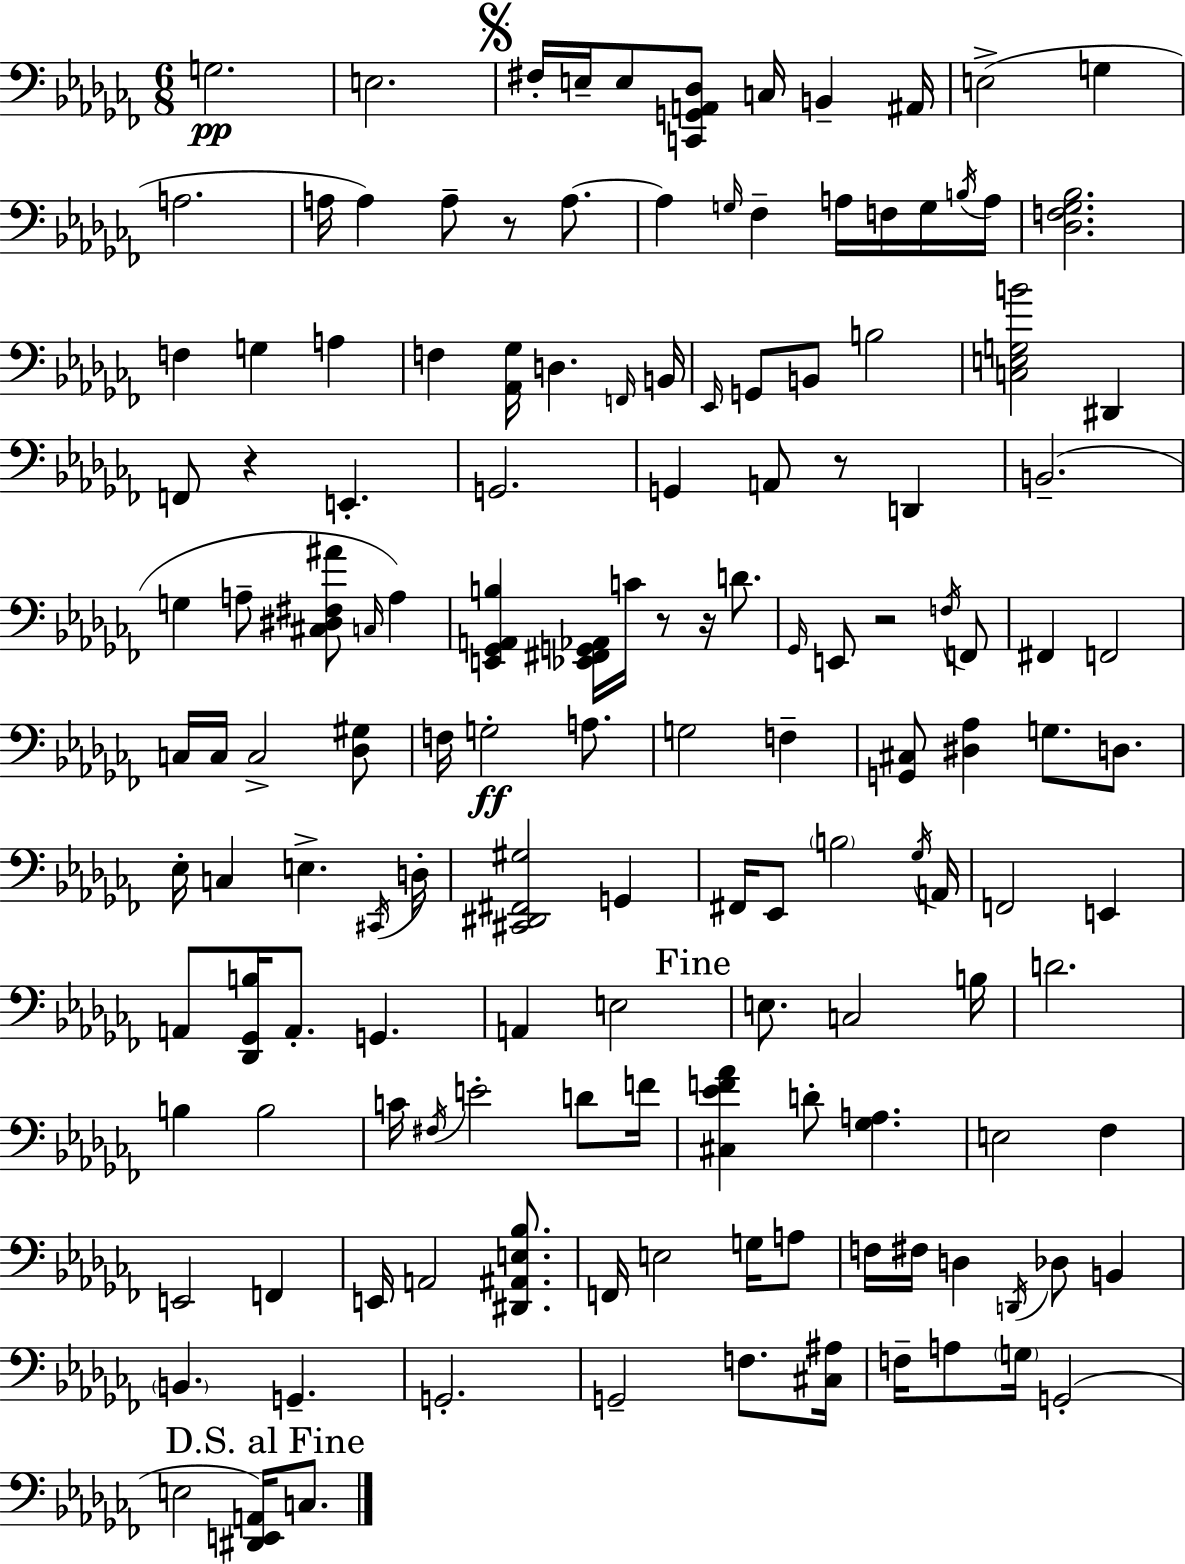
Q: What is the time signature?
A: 6/8